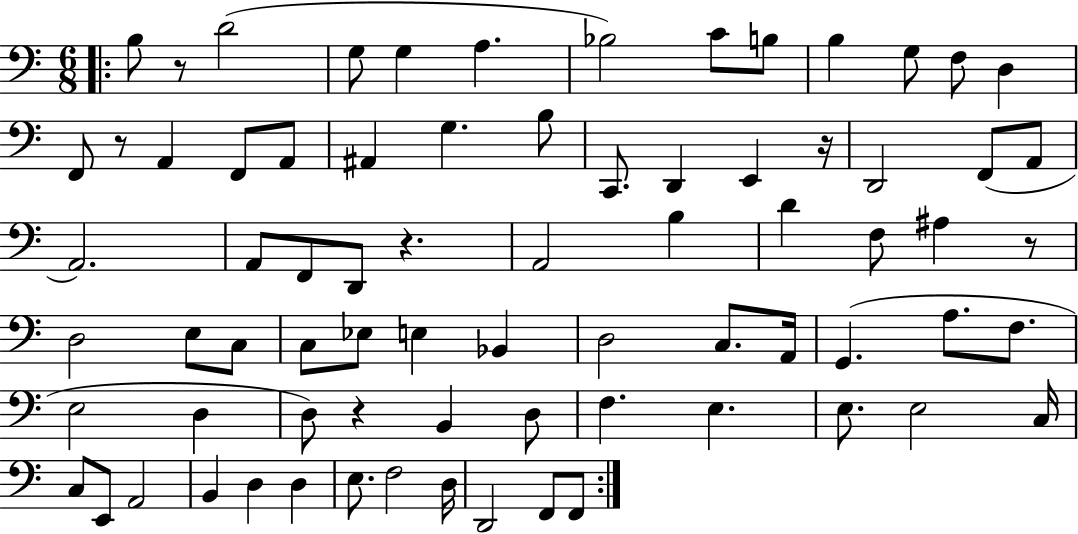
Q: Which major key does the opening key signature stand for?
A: C major